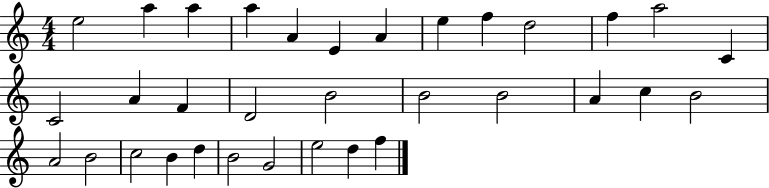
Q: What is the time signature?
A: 4/4